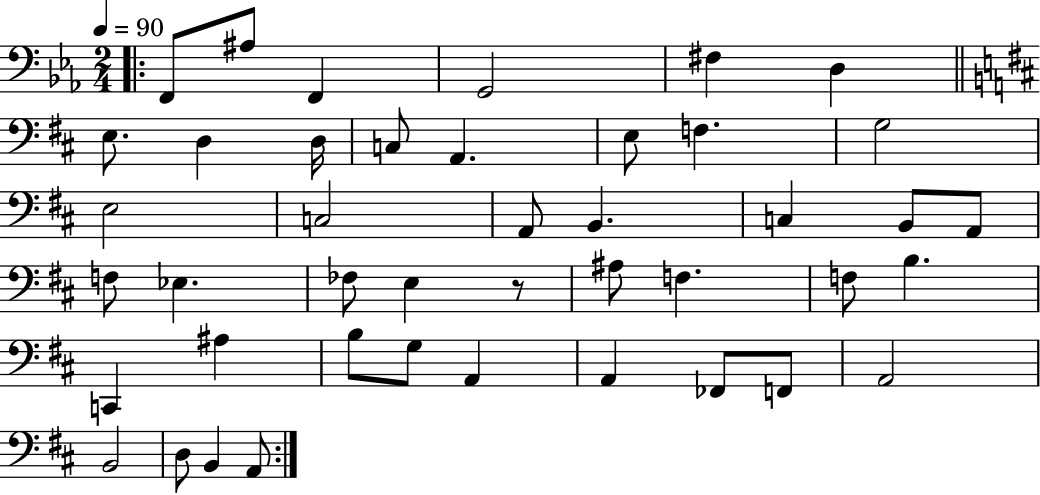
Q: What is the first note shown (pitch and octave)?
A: F2